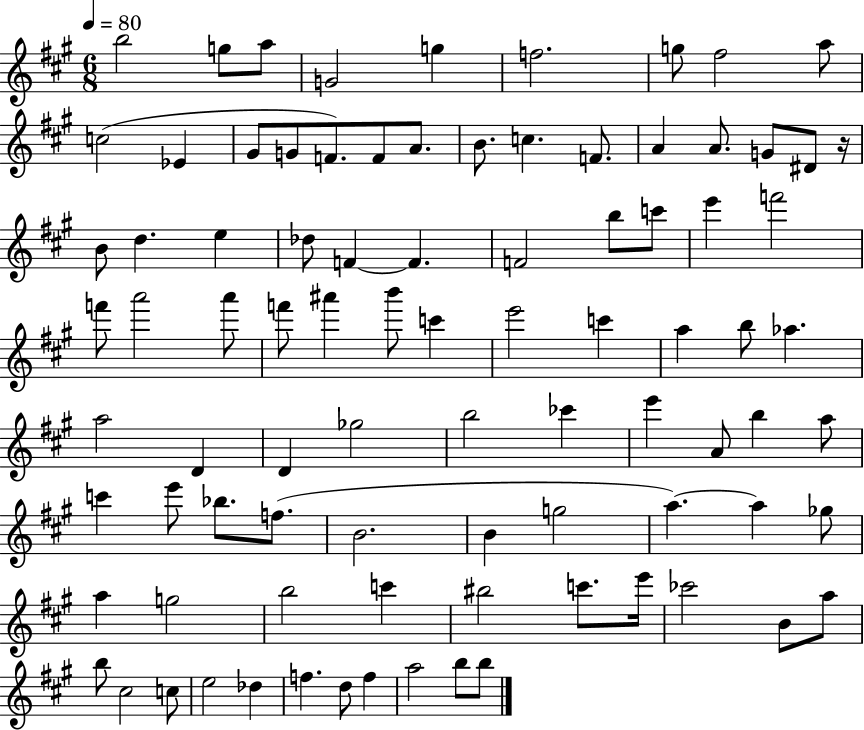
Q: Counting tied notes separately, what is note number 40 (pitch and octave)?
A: B6